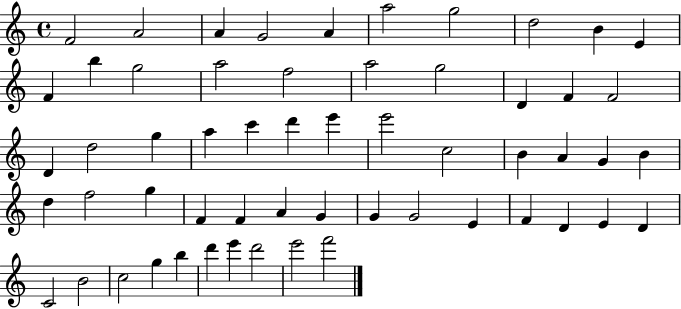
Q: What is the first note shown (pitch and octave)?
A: F4